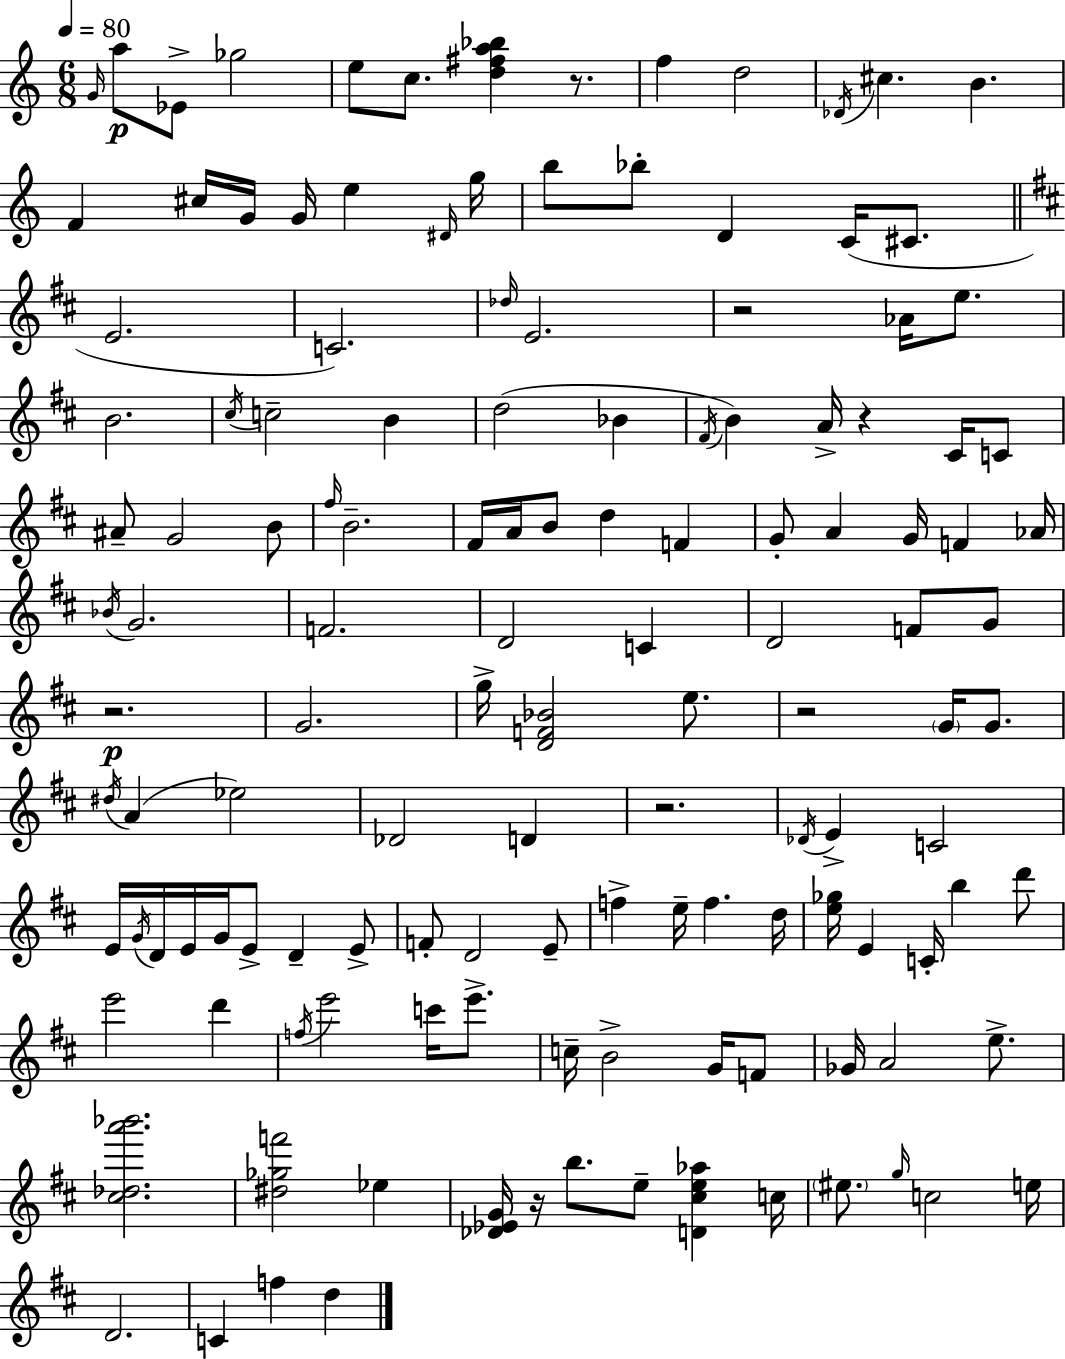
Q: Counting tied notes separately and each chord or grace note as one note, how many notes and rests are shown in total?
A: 134